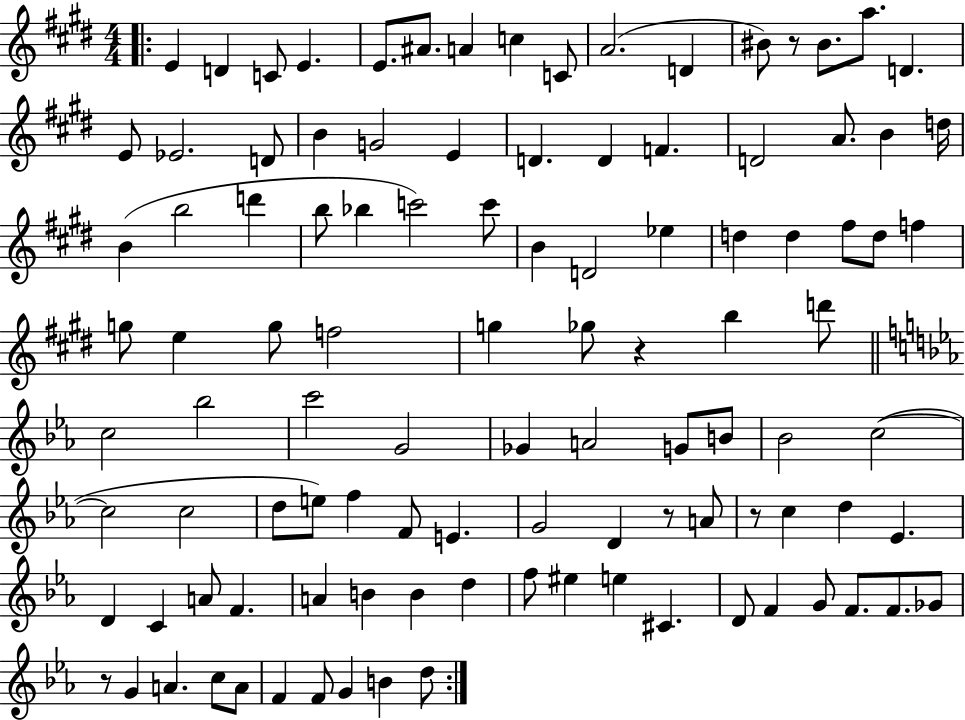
X:1
T:
M:4/4
L:1/8
K:E
|: E2 =D2 =C E3 | E3/2 ^A3/2 =A2 =c2 =C | (A6 =D2 | ^B) z ^B3/2 a3/2 =D3 |
E _E6 =D | B2 =G4 E2 | =D3 =D2 =F3 | =D4 A3/2 B2 =d/2 |
(B2 b4 =d'2 | b _b2 =c'4) =c' | B2 =D4 _e2 | =d2 =d2 f =d =f2 |
=g e2 =g =f4 | =g2 _g z2 b2 =d' ||
K:Eb
c4 b4 | c'4 G4 | _G2 =A4 =G =B | B4 (c4- |
c4 c4 | d =e) f2 F =E3 | G4 D2 z =A | z c2 d2 E3 |
D2 C2 =A F3 | =A2 =B2 =B2 d2 | f ^e2 =e2 ^C3 | D F2 G F3/2 F3/2 _G |
z G2 =A3 c =A | F2 F G2 =B2 d :|